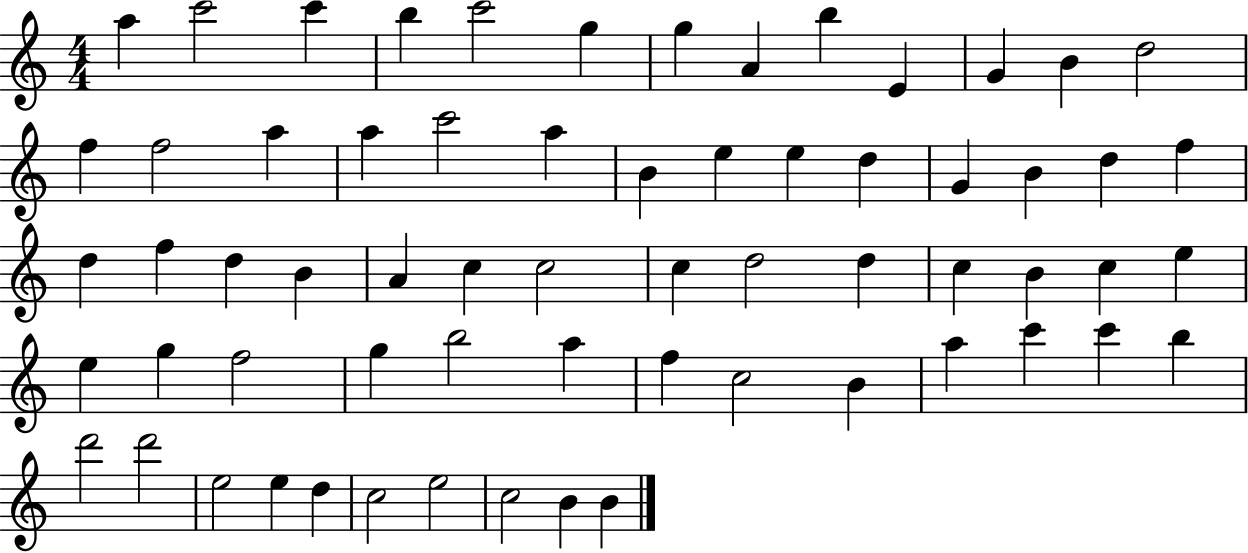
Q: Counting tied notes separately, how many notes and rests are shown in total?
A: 64